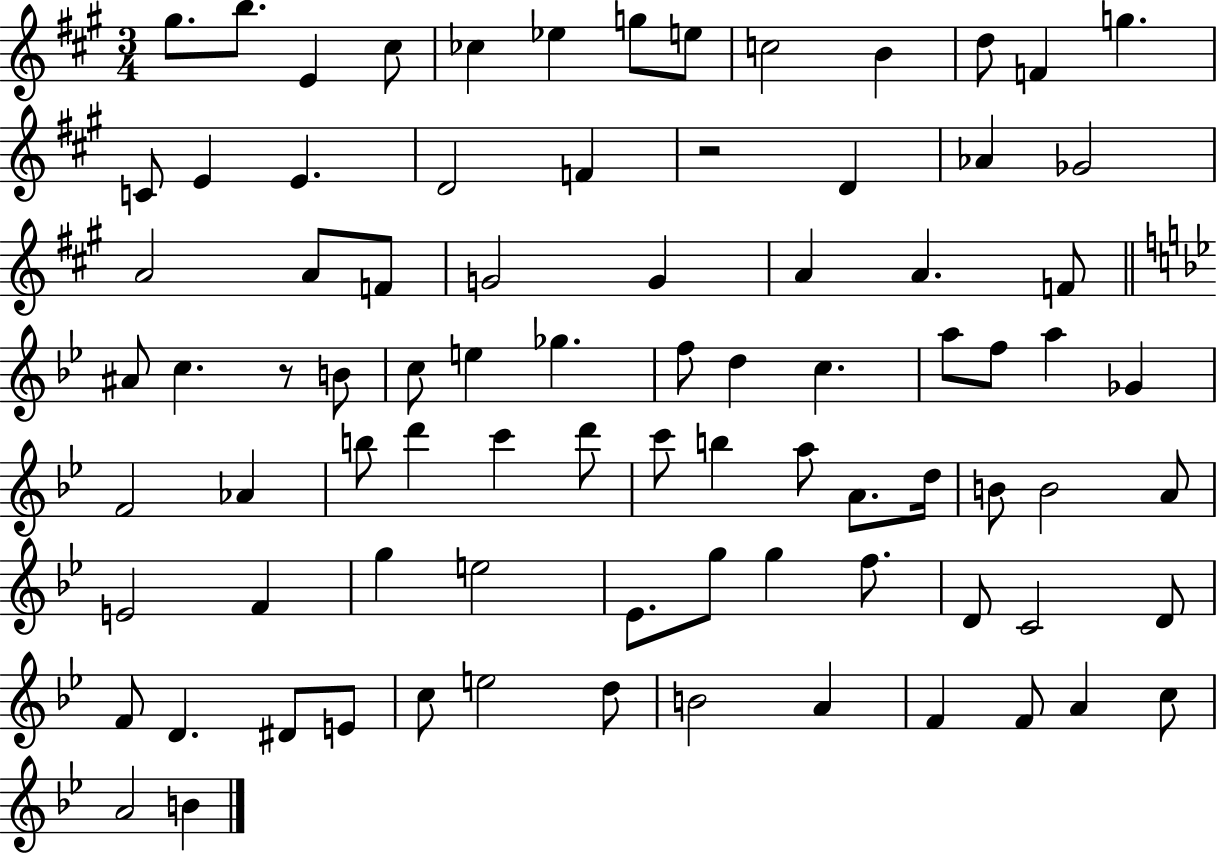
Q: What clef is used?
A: treble